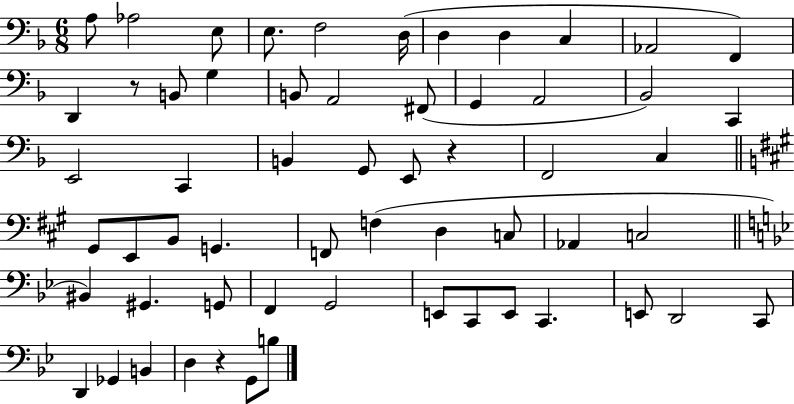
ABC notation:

X:1
T:
M:6/8
L:1/8
K:F clef=bass
A, _A,4 E, | E,3/2 F,4 (D,/2 | D,2 D,2 C,2 | _A,,4 F,,2) |
D,,2 z =B,, G,2 | =B,, A,,4 (^F,, | G,,2 A,,4 | B,,4) C,,2 |
E,,4 C,,2 | =B,,2 G,, E,, z2 | F,,4 C,2 ||
K:A clef=bass
G,, E,, B,, =G,,3 | =F,, (=F,2 D,2 =C, | _A,,2 =C,4 ||
K:Gm clef=bass
^B,,2) ^G,,3 =G,, | F,,2 G,,4 | =E,, C,, =E,, C,,3 | =E,, D,,4 C,, |
D,,2 _G,,2 =B,,2 | D,2 z2 G,, =B, |]